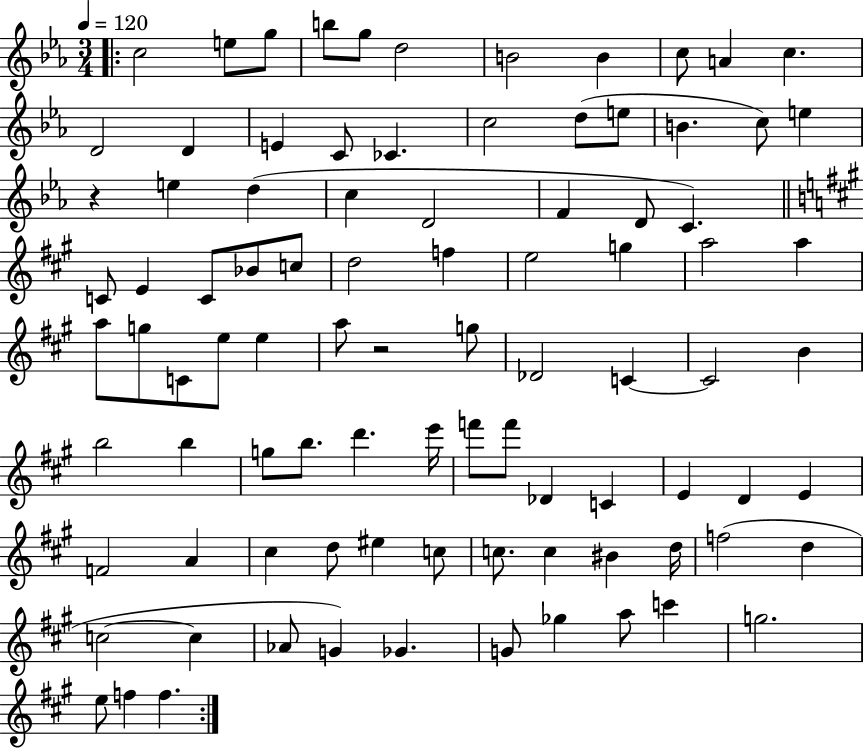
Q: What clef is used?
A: treble